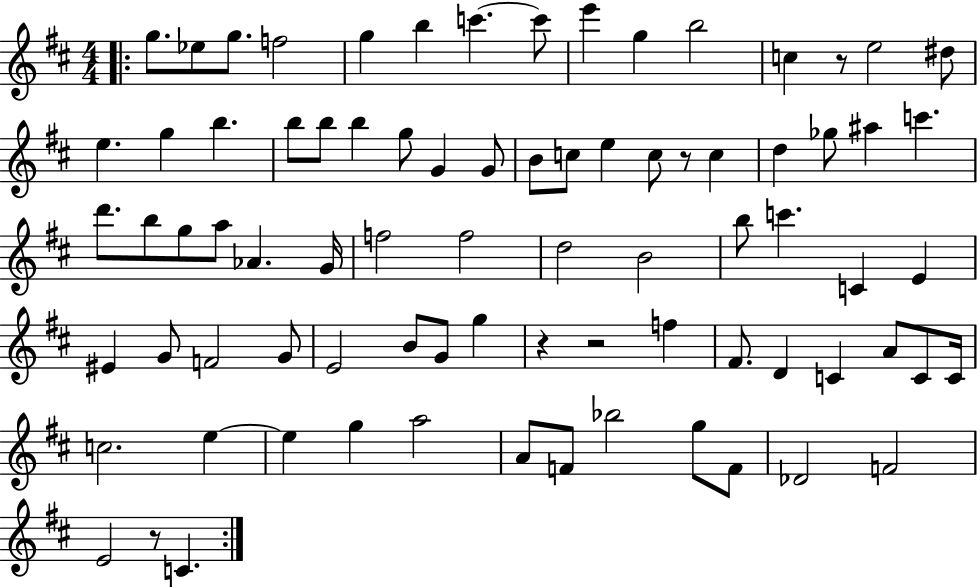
{
  \clef treble
  \numericTimeSignature
  \time 4/4
  \key d \major
  \repeat volta 2 { \bar ".|:" g''8. ees''8 g''8. f''2 | g''4 b''4 c'''4.~ c'''8 | e'''4 g''4 b''2 | c''4 r8 e''2 dis''8 | \break e''4. g''4 b''4. | b''8 b''8 b''4 g''8 g'4 g'8 | b'8 c''8 e''4 c''8 r8 c''4 | d''4 ges''8 ais''4 c'''4. | \break d'''8. b''8 g''8 a''8 aes'4. g'16 | f''2 f''2 | d''2 b'2 | b''8 c'''4. c'4 e'4 | \break eis'4 g'8 f'2 g'8 | e'2 b'8 g'8 g''4 | r4 r2 f''4 | fis'8. d'4 c'4 a'8 c'8 c'16 | \break c''2. e''4~ | e''4 g''4 a''2 | a'8 f'8 bes''2 g''8 f'8 | des'2 f'2 | \break e'2 r8 c'4. | }
}